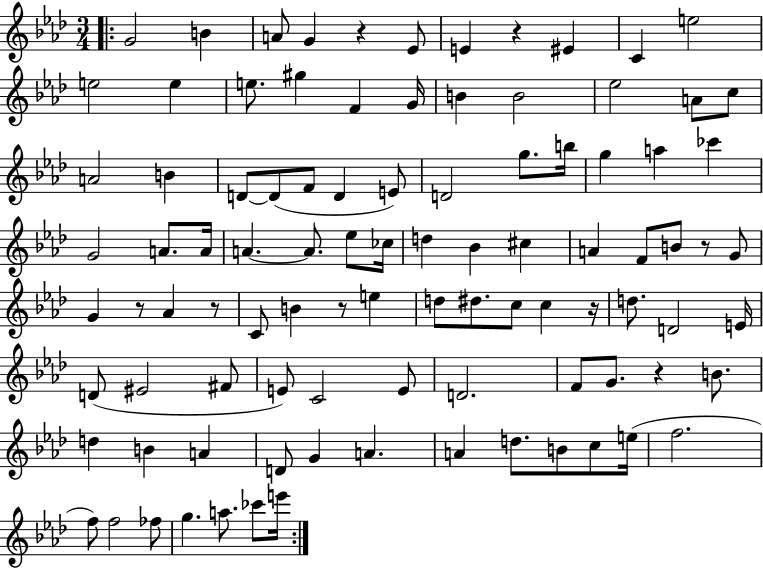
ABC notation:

X:1
T:
M:3/4
L:1/8
K:Ab
|: G4 =B2 | =A G2 z2 E | =E2 z2 ^E2 | C2 =e4 |
=e4 =e2 | =e3/2 ^g2 F2 =G/2 | =B2 =B4 | e4 =A c |
=A4 =B2 | =D- (=D F =D2 =E) | =D4 g3/2 =b/2 | g2 =a2 _c'2 |
G4 =A3/2 =A/2 | =A3- =A3/2 e _c/2 | =d2 B2 ^c2 | =A2 F =B z G |
G2 z A2 z | C =B2 z =e2 | =d ^d3/2 c c2 z/2 | =d3/2 =D4 =E/2 |
(=D ^E4 ^F | =E) C4 =E | =D6 | F G3/2 z2 =B3/2 |
=d2 =B2 =A2 | =D G2 =A3 | =A2 =d3/2 =B c (=e/2 | f6 |
f) f4 _f | g3 =a3/2 _c' =e'/2 :|